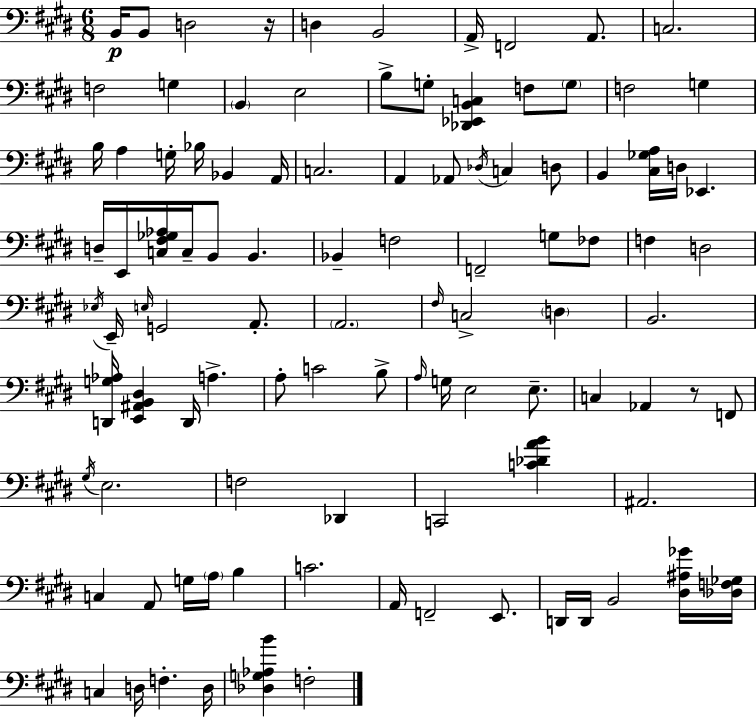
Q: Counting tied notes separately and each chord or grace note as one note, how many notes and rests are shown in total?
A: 102